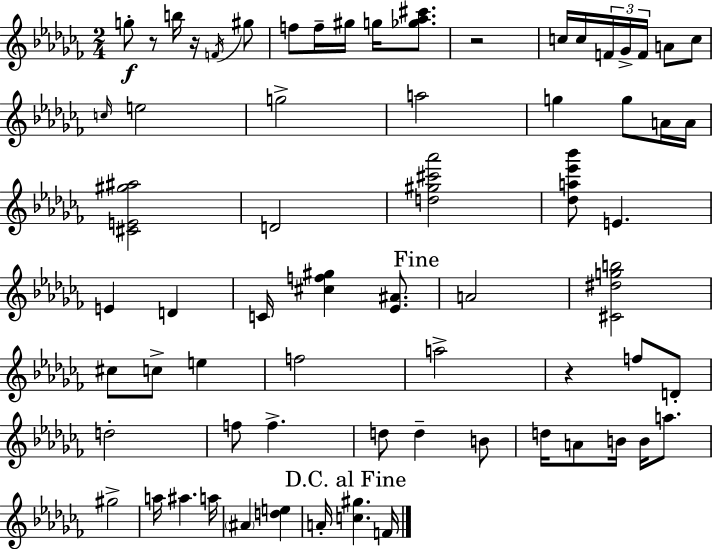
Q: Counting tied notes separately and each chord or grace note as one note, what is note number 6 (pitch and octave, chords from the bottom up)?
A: F5